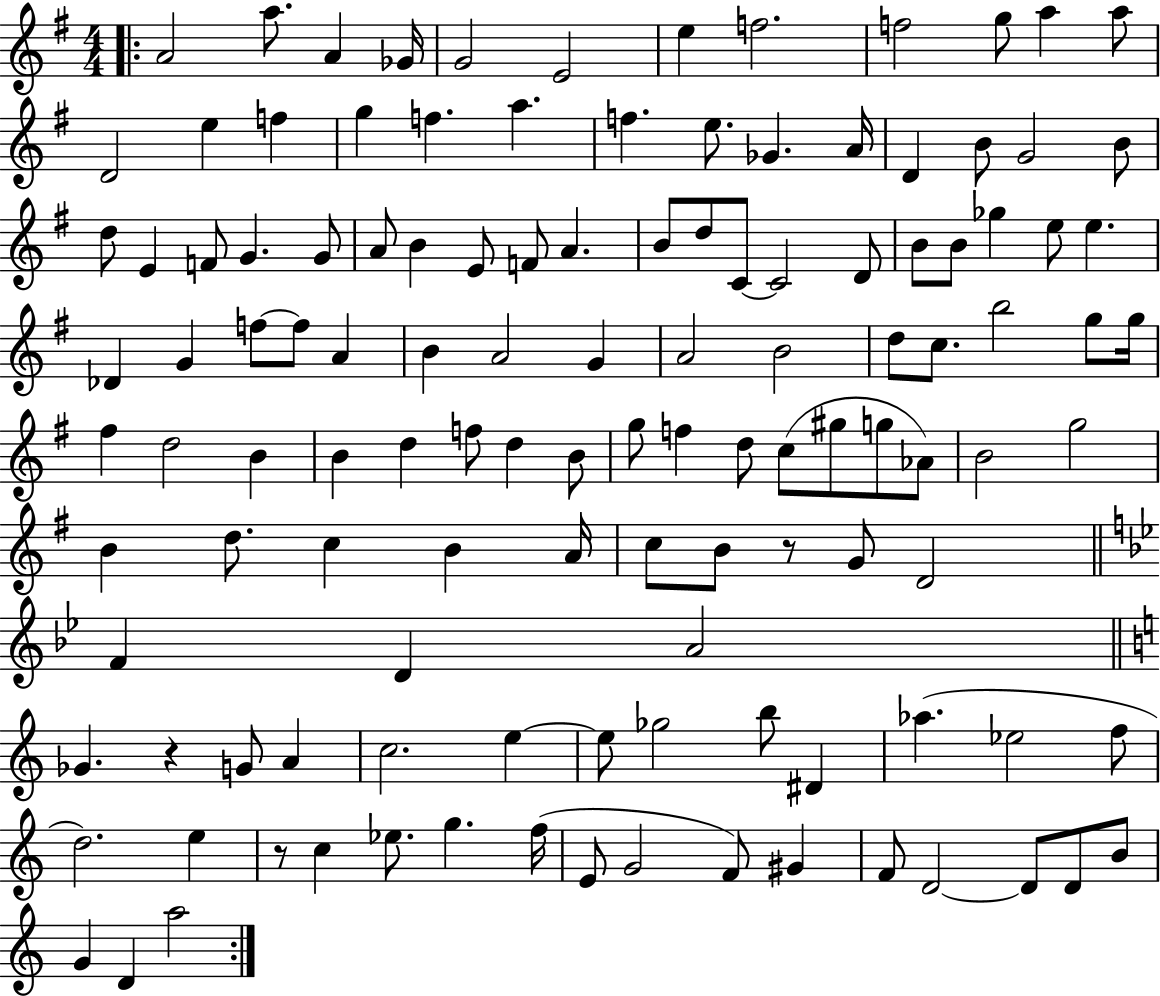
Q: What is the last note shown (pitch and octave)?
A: A5